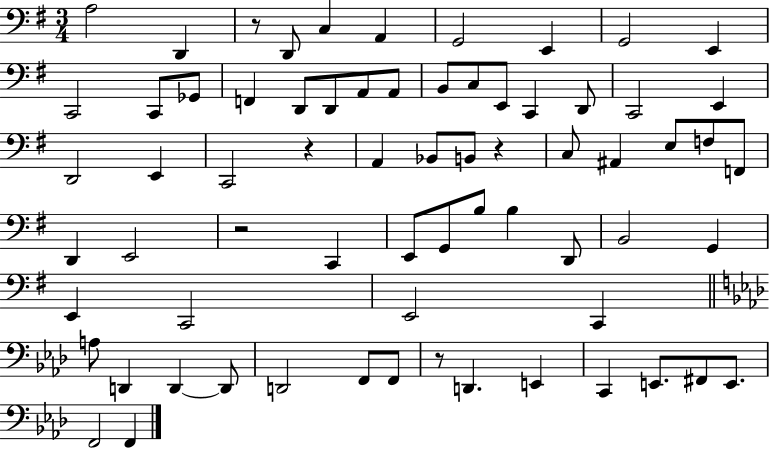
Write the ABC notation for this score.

X:1
T:
M:3/4
L:1/8
K:G clef=bass
A,4 D,,2 | z D,, C,2 A,,2 | G,,4 E,,2 | G,,4 E,,2 |
C,,4 C,, _G,, | =F,,2 D,, D,, A,, A,, | B,, C, E,, C,,2 D,, | C,,4 E,,2 |
D,,4 E,,2 | C,,4 z2 | A,,2 _B,, =B,, z2 | C, ^A,,2 E, =F, =F,, |
D,,2 E,,4 | z4 C,,2 | E,, G,, B, B,2 D,, | B,,4 G,,2 |
E,,2 C,,4 | E,,4 C,,2 ||
K:Ab clef=bass
=A, =D,,2 =D,,2- =D,, | =D,,4 F,, F,, | z =D,,3 =E,,2 | C,,2 =E,,3/2 ^F,, =E,,3/2 |
F,,4 F,,2 |]